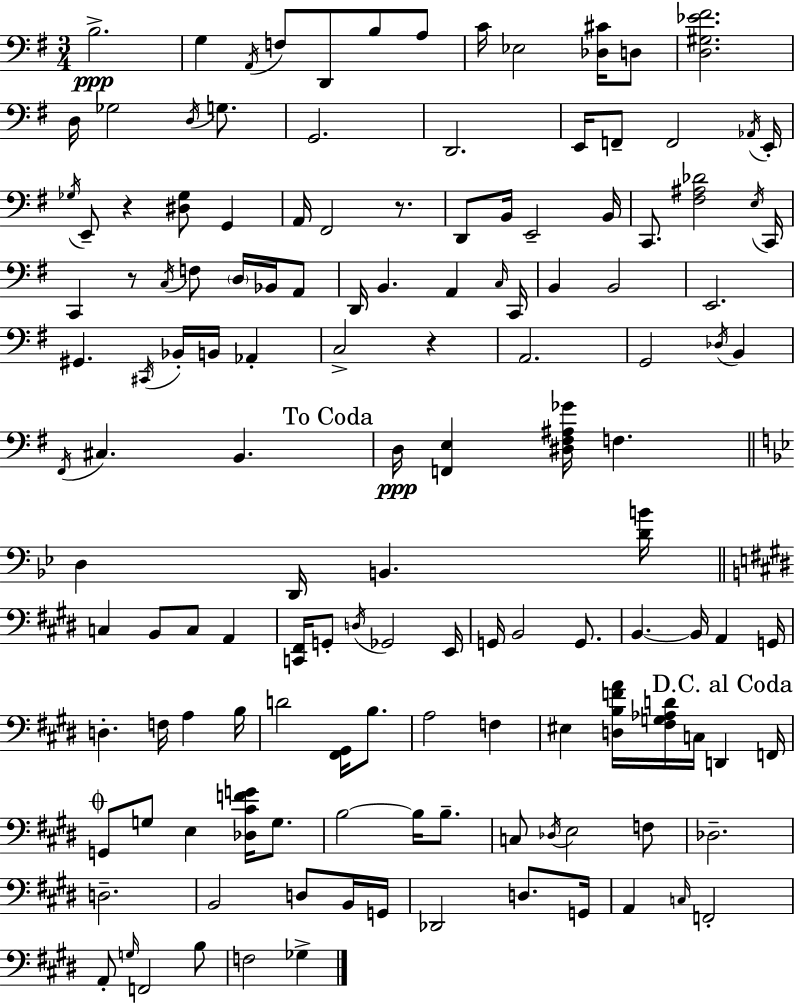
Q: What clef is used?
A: bass